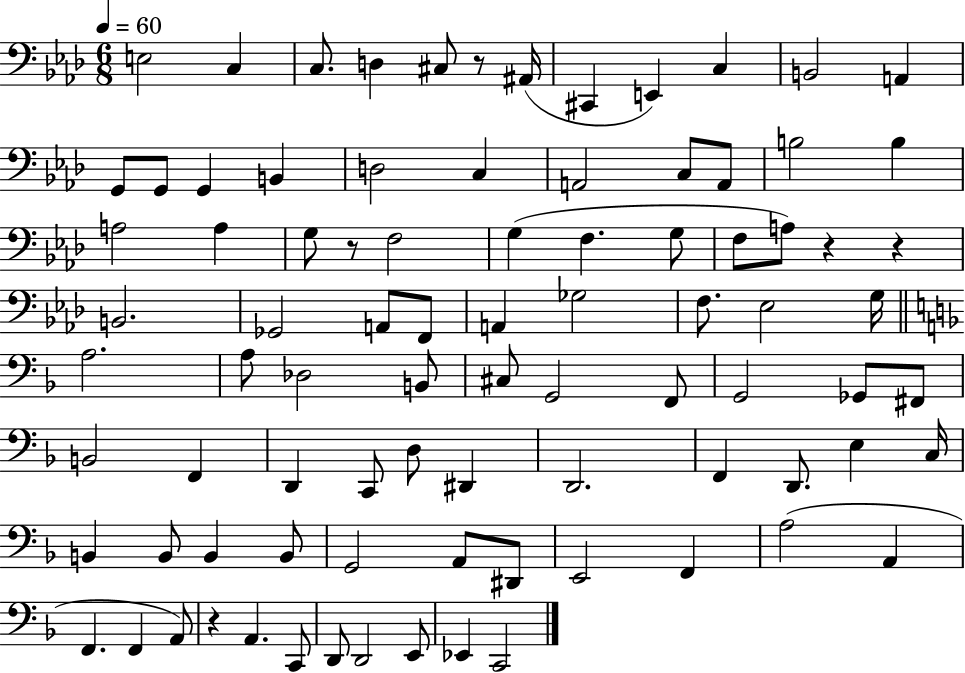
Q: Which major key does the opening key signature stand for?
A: Ab major